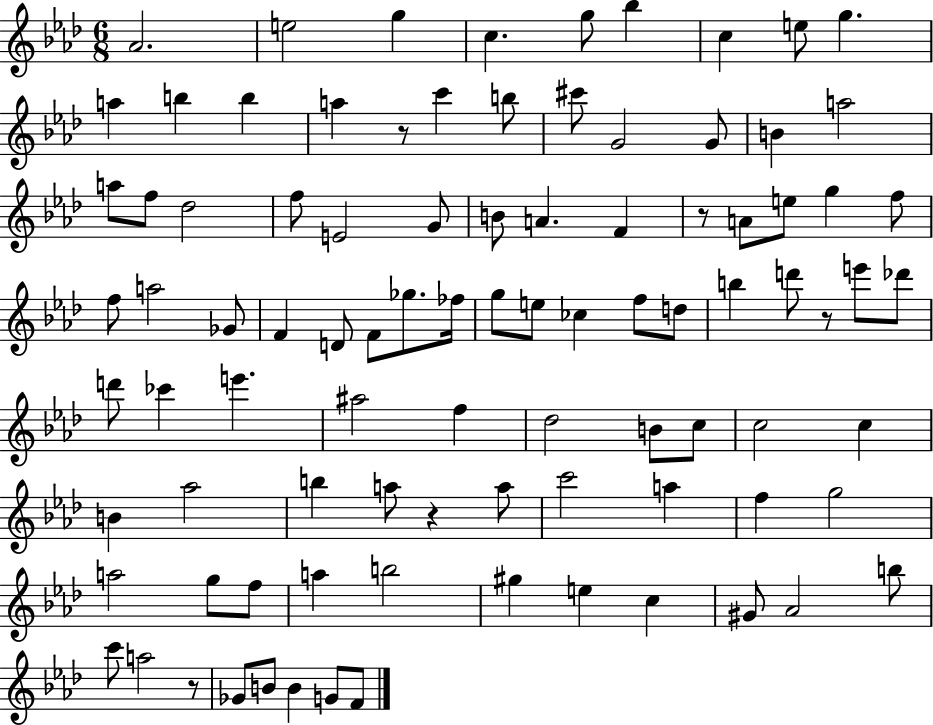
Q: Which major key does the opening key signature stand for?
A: Ab major